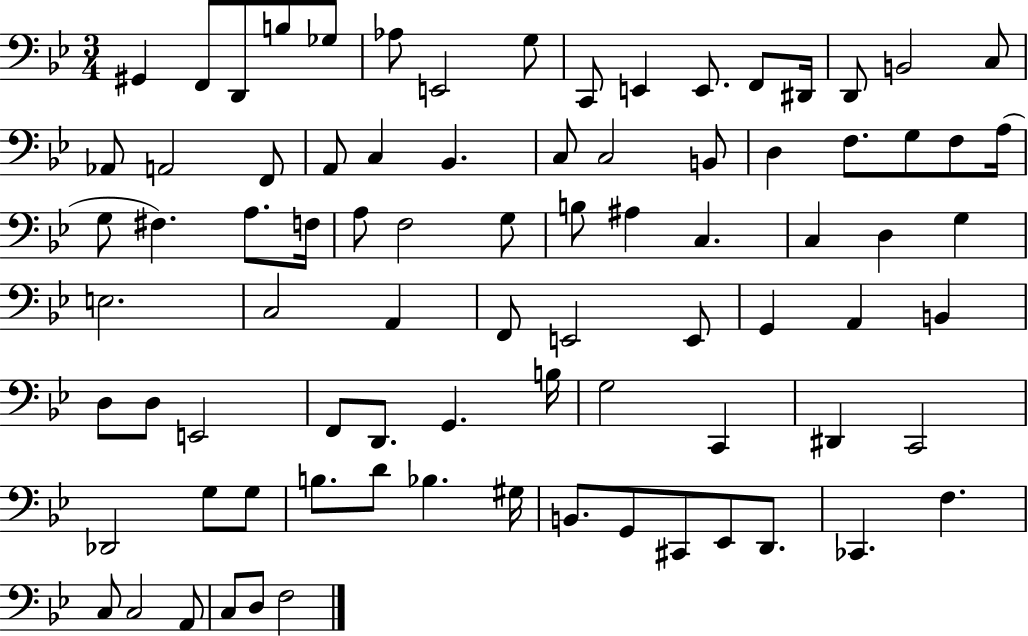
X:1
T:
M:3/4
L:1/8
K:Bb clef=bass
^G,,2 F,, D,, =B, _G, | _A, =E,,4 G, | C,, =E,,2 =E,,3/2 F,, ^D,,/2 | D,, =B,,4 C, |
_A,, =A,,4 F,, | A,, C,2 B,,3 | C, C,4 =B,, | D,2 F,3/2 G, F, (A,/2 |
G, ^F,3) A,3/2 =F,/2 | A, F,4 G, | =B, ^A,2 C,3 | C,2 D,2 G,2 |
=E,6 | C,4 A,,2 | F,, =E,,4 =E,, | G,,2 A,,2 =B,,2 |
D, D, =E,,4 | F,, D,,3/2 G,,3 =B,/2 | G,4 C,,2 | ^D,,2 C,,4 |
_D,,4 G, G, | =B,3/2 D _B,3 ^G,/2 | =B,,3/2 G,, ^C,, E,, D,,3/2 | _C,,3 F,3 |
C, C,4 A,, | C, D, F,4 |]